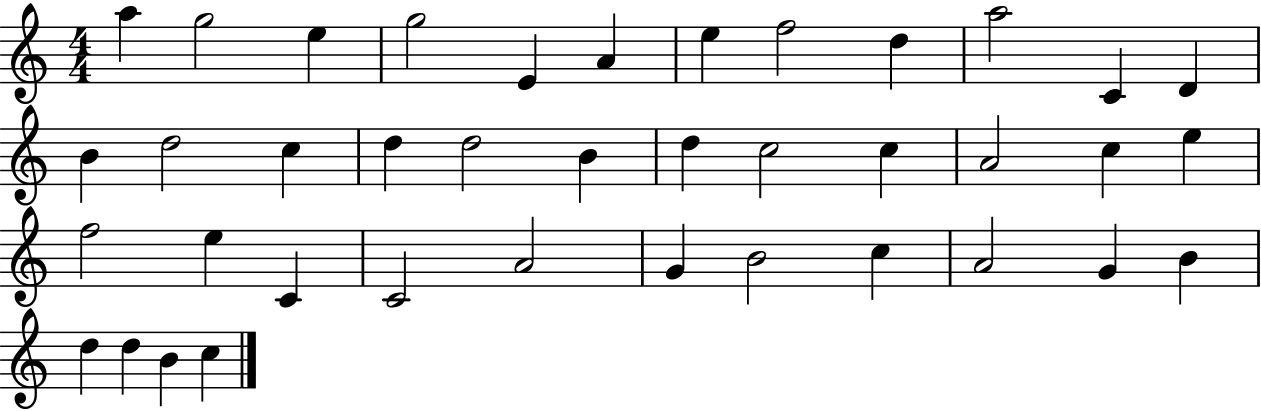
{
  \clef treble
  \numericTimeSignature
  \time 4/4
  \key c \major
  a''4 g''2 e''4 | g''2 e'4 a'4 | e''4 f''2 d''4 | a''2 c'4 d'4 | \break b'4 d''2 c''4 | d''4 d''2 b'4 | d''4 c''2 c''4 | a'2 c''4 e''4 | \break f''2 e''4 c'4 | c'2 a'2 | g'4 b'2 c''4 | a'2 g'4 b'4 | \break d''4 d''4 b'4 c''4 | \bar "|."
}